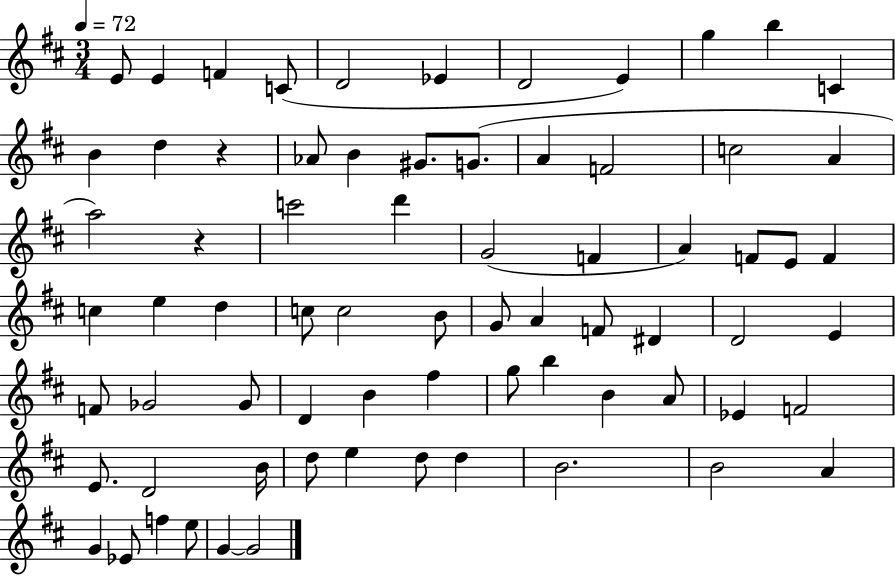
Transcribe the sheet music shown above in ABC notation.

X:1
T:
M:3/4
L:1/8
Q:1/4=72
K:D
E E2 =F2 (=C | D4 _E2 | D4 E2) | g2 b2 =C2 |
B2 d2 z2 | _A B2 ^G3/2 (=G3/2 | A2 =F4 | =c4 A2 |
a4) z2 | =c'4 d'2 | (G4 =F2 | A2) =F E =F2 |
=c2 e2 d2 | =c =c4 B | G A2 =F ^D2 | D4 E2 |
=F _G4 _G | D2 B2 f2 | g b2 B2 A | _E2 =F4 |
E3/2 D4 B/2 | d e2 d d2 | B6 | B4 A2 |
G2 _E =f2 =e | G2- G4 |]